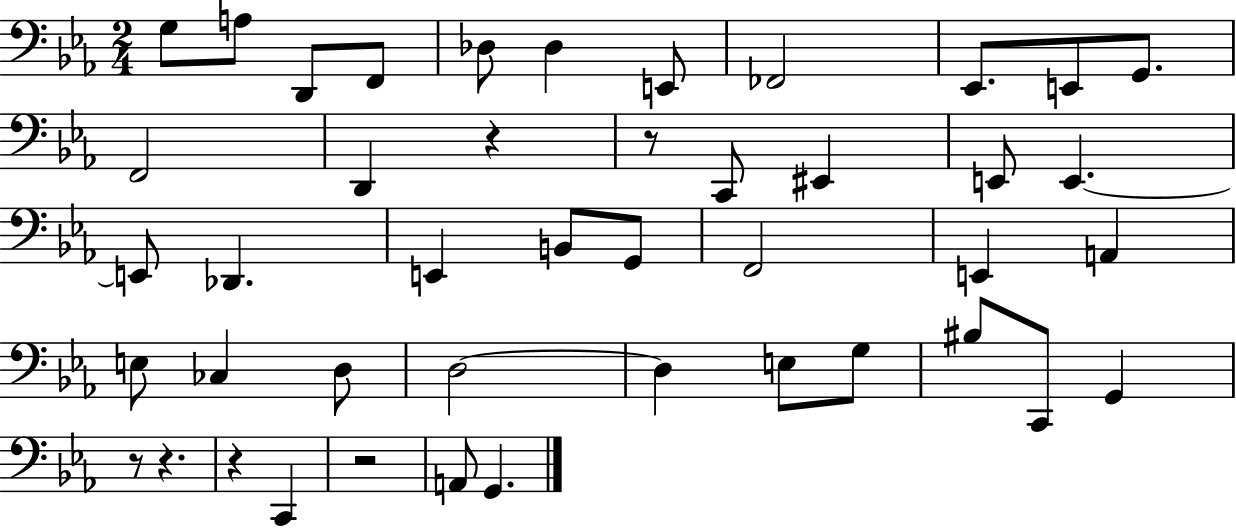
G3/e A3/e D2/e F2/e Db3/e Db3/q E2/e Fb2/h Eb2/e. E2/e G2/e. F2/h D2/q R/q R/e C2/e E#2/q E2/e E2/q. E2/e Db2/q. E2/q B2/e G2/e F2/h E2/q A2/q E3/e Cb3/q D3/e D3/h D3/q E3/e G3/e B#3/e C2/e G2/q R/e R/q. R/q C2/q R/h A2/e G2/q.